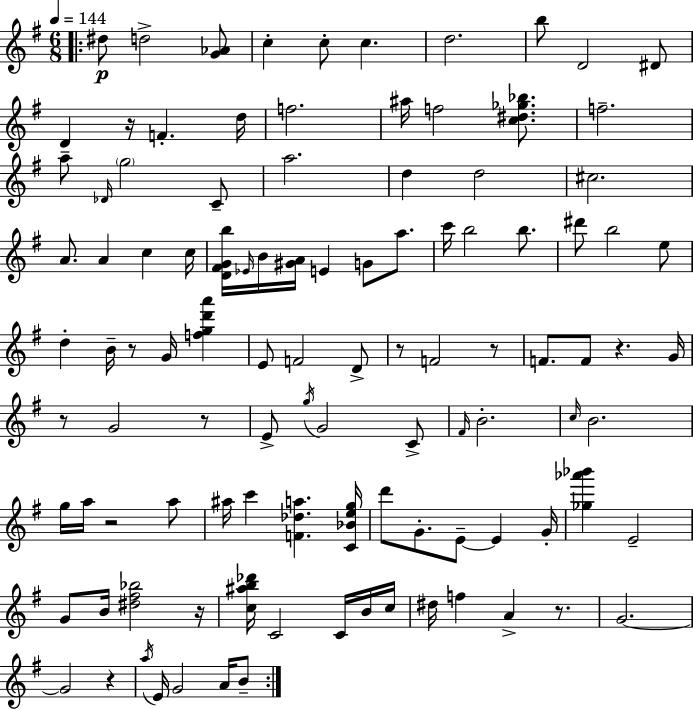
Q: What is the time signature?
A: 6/8